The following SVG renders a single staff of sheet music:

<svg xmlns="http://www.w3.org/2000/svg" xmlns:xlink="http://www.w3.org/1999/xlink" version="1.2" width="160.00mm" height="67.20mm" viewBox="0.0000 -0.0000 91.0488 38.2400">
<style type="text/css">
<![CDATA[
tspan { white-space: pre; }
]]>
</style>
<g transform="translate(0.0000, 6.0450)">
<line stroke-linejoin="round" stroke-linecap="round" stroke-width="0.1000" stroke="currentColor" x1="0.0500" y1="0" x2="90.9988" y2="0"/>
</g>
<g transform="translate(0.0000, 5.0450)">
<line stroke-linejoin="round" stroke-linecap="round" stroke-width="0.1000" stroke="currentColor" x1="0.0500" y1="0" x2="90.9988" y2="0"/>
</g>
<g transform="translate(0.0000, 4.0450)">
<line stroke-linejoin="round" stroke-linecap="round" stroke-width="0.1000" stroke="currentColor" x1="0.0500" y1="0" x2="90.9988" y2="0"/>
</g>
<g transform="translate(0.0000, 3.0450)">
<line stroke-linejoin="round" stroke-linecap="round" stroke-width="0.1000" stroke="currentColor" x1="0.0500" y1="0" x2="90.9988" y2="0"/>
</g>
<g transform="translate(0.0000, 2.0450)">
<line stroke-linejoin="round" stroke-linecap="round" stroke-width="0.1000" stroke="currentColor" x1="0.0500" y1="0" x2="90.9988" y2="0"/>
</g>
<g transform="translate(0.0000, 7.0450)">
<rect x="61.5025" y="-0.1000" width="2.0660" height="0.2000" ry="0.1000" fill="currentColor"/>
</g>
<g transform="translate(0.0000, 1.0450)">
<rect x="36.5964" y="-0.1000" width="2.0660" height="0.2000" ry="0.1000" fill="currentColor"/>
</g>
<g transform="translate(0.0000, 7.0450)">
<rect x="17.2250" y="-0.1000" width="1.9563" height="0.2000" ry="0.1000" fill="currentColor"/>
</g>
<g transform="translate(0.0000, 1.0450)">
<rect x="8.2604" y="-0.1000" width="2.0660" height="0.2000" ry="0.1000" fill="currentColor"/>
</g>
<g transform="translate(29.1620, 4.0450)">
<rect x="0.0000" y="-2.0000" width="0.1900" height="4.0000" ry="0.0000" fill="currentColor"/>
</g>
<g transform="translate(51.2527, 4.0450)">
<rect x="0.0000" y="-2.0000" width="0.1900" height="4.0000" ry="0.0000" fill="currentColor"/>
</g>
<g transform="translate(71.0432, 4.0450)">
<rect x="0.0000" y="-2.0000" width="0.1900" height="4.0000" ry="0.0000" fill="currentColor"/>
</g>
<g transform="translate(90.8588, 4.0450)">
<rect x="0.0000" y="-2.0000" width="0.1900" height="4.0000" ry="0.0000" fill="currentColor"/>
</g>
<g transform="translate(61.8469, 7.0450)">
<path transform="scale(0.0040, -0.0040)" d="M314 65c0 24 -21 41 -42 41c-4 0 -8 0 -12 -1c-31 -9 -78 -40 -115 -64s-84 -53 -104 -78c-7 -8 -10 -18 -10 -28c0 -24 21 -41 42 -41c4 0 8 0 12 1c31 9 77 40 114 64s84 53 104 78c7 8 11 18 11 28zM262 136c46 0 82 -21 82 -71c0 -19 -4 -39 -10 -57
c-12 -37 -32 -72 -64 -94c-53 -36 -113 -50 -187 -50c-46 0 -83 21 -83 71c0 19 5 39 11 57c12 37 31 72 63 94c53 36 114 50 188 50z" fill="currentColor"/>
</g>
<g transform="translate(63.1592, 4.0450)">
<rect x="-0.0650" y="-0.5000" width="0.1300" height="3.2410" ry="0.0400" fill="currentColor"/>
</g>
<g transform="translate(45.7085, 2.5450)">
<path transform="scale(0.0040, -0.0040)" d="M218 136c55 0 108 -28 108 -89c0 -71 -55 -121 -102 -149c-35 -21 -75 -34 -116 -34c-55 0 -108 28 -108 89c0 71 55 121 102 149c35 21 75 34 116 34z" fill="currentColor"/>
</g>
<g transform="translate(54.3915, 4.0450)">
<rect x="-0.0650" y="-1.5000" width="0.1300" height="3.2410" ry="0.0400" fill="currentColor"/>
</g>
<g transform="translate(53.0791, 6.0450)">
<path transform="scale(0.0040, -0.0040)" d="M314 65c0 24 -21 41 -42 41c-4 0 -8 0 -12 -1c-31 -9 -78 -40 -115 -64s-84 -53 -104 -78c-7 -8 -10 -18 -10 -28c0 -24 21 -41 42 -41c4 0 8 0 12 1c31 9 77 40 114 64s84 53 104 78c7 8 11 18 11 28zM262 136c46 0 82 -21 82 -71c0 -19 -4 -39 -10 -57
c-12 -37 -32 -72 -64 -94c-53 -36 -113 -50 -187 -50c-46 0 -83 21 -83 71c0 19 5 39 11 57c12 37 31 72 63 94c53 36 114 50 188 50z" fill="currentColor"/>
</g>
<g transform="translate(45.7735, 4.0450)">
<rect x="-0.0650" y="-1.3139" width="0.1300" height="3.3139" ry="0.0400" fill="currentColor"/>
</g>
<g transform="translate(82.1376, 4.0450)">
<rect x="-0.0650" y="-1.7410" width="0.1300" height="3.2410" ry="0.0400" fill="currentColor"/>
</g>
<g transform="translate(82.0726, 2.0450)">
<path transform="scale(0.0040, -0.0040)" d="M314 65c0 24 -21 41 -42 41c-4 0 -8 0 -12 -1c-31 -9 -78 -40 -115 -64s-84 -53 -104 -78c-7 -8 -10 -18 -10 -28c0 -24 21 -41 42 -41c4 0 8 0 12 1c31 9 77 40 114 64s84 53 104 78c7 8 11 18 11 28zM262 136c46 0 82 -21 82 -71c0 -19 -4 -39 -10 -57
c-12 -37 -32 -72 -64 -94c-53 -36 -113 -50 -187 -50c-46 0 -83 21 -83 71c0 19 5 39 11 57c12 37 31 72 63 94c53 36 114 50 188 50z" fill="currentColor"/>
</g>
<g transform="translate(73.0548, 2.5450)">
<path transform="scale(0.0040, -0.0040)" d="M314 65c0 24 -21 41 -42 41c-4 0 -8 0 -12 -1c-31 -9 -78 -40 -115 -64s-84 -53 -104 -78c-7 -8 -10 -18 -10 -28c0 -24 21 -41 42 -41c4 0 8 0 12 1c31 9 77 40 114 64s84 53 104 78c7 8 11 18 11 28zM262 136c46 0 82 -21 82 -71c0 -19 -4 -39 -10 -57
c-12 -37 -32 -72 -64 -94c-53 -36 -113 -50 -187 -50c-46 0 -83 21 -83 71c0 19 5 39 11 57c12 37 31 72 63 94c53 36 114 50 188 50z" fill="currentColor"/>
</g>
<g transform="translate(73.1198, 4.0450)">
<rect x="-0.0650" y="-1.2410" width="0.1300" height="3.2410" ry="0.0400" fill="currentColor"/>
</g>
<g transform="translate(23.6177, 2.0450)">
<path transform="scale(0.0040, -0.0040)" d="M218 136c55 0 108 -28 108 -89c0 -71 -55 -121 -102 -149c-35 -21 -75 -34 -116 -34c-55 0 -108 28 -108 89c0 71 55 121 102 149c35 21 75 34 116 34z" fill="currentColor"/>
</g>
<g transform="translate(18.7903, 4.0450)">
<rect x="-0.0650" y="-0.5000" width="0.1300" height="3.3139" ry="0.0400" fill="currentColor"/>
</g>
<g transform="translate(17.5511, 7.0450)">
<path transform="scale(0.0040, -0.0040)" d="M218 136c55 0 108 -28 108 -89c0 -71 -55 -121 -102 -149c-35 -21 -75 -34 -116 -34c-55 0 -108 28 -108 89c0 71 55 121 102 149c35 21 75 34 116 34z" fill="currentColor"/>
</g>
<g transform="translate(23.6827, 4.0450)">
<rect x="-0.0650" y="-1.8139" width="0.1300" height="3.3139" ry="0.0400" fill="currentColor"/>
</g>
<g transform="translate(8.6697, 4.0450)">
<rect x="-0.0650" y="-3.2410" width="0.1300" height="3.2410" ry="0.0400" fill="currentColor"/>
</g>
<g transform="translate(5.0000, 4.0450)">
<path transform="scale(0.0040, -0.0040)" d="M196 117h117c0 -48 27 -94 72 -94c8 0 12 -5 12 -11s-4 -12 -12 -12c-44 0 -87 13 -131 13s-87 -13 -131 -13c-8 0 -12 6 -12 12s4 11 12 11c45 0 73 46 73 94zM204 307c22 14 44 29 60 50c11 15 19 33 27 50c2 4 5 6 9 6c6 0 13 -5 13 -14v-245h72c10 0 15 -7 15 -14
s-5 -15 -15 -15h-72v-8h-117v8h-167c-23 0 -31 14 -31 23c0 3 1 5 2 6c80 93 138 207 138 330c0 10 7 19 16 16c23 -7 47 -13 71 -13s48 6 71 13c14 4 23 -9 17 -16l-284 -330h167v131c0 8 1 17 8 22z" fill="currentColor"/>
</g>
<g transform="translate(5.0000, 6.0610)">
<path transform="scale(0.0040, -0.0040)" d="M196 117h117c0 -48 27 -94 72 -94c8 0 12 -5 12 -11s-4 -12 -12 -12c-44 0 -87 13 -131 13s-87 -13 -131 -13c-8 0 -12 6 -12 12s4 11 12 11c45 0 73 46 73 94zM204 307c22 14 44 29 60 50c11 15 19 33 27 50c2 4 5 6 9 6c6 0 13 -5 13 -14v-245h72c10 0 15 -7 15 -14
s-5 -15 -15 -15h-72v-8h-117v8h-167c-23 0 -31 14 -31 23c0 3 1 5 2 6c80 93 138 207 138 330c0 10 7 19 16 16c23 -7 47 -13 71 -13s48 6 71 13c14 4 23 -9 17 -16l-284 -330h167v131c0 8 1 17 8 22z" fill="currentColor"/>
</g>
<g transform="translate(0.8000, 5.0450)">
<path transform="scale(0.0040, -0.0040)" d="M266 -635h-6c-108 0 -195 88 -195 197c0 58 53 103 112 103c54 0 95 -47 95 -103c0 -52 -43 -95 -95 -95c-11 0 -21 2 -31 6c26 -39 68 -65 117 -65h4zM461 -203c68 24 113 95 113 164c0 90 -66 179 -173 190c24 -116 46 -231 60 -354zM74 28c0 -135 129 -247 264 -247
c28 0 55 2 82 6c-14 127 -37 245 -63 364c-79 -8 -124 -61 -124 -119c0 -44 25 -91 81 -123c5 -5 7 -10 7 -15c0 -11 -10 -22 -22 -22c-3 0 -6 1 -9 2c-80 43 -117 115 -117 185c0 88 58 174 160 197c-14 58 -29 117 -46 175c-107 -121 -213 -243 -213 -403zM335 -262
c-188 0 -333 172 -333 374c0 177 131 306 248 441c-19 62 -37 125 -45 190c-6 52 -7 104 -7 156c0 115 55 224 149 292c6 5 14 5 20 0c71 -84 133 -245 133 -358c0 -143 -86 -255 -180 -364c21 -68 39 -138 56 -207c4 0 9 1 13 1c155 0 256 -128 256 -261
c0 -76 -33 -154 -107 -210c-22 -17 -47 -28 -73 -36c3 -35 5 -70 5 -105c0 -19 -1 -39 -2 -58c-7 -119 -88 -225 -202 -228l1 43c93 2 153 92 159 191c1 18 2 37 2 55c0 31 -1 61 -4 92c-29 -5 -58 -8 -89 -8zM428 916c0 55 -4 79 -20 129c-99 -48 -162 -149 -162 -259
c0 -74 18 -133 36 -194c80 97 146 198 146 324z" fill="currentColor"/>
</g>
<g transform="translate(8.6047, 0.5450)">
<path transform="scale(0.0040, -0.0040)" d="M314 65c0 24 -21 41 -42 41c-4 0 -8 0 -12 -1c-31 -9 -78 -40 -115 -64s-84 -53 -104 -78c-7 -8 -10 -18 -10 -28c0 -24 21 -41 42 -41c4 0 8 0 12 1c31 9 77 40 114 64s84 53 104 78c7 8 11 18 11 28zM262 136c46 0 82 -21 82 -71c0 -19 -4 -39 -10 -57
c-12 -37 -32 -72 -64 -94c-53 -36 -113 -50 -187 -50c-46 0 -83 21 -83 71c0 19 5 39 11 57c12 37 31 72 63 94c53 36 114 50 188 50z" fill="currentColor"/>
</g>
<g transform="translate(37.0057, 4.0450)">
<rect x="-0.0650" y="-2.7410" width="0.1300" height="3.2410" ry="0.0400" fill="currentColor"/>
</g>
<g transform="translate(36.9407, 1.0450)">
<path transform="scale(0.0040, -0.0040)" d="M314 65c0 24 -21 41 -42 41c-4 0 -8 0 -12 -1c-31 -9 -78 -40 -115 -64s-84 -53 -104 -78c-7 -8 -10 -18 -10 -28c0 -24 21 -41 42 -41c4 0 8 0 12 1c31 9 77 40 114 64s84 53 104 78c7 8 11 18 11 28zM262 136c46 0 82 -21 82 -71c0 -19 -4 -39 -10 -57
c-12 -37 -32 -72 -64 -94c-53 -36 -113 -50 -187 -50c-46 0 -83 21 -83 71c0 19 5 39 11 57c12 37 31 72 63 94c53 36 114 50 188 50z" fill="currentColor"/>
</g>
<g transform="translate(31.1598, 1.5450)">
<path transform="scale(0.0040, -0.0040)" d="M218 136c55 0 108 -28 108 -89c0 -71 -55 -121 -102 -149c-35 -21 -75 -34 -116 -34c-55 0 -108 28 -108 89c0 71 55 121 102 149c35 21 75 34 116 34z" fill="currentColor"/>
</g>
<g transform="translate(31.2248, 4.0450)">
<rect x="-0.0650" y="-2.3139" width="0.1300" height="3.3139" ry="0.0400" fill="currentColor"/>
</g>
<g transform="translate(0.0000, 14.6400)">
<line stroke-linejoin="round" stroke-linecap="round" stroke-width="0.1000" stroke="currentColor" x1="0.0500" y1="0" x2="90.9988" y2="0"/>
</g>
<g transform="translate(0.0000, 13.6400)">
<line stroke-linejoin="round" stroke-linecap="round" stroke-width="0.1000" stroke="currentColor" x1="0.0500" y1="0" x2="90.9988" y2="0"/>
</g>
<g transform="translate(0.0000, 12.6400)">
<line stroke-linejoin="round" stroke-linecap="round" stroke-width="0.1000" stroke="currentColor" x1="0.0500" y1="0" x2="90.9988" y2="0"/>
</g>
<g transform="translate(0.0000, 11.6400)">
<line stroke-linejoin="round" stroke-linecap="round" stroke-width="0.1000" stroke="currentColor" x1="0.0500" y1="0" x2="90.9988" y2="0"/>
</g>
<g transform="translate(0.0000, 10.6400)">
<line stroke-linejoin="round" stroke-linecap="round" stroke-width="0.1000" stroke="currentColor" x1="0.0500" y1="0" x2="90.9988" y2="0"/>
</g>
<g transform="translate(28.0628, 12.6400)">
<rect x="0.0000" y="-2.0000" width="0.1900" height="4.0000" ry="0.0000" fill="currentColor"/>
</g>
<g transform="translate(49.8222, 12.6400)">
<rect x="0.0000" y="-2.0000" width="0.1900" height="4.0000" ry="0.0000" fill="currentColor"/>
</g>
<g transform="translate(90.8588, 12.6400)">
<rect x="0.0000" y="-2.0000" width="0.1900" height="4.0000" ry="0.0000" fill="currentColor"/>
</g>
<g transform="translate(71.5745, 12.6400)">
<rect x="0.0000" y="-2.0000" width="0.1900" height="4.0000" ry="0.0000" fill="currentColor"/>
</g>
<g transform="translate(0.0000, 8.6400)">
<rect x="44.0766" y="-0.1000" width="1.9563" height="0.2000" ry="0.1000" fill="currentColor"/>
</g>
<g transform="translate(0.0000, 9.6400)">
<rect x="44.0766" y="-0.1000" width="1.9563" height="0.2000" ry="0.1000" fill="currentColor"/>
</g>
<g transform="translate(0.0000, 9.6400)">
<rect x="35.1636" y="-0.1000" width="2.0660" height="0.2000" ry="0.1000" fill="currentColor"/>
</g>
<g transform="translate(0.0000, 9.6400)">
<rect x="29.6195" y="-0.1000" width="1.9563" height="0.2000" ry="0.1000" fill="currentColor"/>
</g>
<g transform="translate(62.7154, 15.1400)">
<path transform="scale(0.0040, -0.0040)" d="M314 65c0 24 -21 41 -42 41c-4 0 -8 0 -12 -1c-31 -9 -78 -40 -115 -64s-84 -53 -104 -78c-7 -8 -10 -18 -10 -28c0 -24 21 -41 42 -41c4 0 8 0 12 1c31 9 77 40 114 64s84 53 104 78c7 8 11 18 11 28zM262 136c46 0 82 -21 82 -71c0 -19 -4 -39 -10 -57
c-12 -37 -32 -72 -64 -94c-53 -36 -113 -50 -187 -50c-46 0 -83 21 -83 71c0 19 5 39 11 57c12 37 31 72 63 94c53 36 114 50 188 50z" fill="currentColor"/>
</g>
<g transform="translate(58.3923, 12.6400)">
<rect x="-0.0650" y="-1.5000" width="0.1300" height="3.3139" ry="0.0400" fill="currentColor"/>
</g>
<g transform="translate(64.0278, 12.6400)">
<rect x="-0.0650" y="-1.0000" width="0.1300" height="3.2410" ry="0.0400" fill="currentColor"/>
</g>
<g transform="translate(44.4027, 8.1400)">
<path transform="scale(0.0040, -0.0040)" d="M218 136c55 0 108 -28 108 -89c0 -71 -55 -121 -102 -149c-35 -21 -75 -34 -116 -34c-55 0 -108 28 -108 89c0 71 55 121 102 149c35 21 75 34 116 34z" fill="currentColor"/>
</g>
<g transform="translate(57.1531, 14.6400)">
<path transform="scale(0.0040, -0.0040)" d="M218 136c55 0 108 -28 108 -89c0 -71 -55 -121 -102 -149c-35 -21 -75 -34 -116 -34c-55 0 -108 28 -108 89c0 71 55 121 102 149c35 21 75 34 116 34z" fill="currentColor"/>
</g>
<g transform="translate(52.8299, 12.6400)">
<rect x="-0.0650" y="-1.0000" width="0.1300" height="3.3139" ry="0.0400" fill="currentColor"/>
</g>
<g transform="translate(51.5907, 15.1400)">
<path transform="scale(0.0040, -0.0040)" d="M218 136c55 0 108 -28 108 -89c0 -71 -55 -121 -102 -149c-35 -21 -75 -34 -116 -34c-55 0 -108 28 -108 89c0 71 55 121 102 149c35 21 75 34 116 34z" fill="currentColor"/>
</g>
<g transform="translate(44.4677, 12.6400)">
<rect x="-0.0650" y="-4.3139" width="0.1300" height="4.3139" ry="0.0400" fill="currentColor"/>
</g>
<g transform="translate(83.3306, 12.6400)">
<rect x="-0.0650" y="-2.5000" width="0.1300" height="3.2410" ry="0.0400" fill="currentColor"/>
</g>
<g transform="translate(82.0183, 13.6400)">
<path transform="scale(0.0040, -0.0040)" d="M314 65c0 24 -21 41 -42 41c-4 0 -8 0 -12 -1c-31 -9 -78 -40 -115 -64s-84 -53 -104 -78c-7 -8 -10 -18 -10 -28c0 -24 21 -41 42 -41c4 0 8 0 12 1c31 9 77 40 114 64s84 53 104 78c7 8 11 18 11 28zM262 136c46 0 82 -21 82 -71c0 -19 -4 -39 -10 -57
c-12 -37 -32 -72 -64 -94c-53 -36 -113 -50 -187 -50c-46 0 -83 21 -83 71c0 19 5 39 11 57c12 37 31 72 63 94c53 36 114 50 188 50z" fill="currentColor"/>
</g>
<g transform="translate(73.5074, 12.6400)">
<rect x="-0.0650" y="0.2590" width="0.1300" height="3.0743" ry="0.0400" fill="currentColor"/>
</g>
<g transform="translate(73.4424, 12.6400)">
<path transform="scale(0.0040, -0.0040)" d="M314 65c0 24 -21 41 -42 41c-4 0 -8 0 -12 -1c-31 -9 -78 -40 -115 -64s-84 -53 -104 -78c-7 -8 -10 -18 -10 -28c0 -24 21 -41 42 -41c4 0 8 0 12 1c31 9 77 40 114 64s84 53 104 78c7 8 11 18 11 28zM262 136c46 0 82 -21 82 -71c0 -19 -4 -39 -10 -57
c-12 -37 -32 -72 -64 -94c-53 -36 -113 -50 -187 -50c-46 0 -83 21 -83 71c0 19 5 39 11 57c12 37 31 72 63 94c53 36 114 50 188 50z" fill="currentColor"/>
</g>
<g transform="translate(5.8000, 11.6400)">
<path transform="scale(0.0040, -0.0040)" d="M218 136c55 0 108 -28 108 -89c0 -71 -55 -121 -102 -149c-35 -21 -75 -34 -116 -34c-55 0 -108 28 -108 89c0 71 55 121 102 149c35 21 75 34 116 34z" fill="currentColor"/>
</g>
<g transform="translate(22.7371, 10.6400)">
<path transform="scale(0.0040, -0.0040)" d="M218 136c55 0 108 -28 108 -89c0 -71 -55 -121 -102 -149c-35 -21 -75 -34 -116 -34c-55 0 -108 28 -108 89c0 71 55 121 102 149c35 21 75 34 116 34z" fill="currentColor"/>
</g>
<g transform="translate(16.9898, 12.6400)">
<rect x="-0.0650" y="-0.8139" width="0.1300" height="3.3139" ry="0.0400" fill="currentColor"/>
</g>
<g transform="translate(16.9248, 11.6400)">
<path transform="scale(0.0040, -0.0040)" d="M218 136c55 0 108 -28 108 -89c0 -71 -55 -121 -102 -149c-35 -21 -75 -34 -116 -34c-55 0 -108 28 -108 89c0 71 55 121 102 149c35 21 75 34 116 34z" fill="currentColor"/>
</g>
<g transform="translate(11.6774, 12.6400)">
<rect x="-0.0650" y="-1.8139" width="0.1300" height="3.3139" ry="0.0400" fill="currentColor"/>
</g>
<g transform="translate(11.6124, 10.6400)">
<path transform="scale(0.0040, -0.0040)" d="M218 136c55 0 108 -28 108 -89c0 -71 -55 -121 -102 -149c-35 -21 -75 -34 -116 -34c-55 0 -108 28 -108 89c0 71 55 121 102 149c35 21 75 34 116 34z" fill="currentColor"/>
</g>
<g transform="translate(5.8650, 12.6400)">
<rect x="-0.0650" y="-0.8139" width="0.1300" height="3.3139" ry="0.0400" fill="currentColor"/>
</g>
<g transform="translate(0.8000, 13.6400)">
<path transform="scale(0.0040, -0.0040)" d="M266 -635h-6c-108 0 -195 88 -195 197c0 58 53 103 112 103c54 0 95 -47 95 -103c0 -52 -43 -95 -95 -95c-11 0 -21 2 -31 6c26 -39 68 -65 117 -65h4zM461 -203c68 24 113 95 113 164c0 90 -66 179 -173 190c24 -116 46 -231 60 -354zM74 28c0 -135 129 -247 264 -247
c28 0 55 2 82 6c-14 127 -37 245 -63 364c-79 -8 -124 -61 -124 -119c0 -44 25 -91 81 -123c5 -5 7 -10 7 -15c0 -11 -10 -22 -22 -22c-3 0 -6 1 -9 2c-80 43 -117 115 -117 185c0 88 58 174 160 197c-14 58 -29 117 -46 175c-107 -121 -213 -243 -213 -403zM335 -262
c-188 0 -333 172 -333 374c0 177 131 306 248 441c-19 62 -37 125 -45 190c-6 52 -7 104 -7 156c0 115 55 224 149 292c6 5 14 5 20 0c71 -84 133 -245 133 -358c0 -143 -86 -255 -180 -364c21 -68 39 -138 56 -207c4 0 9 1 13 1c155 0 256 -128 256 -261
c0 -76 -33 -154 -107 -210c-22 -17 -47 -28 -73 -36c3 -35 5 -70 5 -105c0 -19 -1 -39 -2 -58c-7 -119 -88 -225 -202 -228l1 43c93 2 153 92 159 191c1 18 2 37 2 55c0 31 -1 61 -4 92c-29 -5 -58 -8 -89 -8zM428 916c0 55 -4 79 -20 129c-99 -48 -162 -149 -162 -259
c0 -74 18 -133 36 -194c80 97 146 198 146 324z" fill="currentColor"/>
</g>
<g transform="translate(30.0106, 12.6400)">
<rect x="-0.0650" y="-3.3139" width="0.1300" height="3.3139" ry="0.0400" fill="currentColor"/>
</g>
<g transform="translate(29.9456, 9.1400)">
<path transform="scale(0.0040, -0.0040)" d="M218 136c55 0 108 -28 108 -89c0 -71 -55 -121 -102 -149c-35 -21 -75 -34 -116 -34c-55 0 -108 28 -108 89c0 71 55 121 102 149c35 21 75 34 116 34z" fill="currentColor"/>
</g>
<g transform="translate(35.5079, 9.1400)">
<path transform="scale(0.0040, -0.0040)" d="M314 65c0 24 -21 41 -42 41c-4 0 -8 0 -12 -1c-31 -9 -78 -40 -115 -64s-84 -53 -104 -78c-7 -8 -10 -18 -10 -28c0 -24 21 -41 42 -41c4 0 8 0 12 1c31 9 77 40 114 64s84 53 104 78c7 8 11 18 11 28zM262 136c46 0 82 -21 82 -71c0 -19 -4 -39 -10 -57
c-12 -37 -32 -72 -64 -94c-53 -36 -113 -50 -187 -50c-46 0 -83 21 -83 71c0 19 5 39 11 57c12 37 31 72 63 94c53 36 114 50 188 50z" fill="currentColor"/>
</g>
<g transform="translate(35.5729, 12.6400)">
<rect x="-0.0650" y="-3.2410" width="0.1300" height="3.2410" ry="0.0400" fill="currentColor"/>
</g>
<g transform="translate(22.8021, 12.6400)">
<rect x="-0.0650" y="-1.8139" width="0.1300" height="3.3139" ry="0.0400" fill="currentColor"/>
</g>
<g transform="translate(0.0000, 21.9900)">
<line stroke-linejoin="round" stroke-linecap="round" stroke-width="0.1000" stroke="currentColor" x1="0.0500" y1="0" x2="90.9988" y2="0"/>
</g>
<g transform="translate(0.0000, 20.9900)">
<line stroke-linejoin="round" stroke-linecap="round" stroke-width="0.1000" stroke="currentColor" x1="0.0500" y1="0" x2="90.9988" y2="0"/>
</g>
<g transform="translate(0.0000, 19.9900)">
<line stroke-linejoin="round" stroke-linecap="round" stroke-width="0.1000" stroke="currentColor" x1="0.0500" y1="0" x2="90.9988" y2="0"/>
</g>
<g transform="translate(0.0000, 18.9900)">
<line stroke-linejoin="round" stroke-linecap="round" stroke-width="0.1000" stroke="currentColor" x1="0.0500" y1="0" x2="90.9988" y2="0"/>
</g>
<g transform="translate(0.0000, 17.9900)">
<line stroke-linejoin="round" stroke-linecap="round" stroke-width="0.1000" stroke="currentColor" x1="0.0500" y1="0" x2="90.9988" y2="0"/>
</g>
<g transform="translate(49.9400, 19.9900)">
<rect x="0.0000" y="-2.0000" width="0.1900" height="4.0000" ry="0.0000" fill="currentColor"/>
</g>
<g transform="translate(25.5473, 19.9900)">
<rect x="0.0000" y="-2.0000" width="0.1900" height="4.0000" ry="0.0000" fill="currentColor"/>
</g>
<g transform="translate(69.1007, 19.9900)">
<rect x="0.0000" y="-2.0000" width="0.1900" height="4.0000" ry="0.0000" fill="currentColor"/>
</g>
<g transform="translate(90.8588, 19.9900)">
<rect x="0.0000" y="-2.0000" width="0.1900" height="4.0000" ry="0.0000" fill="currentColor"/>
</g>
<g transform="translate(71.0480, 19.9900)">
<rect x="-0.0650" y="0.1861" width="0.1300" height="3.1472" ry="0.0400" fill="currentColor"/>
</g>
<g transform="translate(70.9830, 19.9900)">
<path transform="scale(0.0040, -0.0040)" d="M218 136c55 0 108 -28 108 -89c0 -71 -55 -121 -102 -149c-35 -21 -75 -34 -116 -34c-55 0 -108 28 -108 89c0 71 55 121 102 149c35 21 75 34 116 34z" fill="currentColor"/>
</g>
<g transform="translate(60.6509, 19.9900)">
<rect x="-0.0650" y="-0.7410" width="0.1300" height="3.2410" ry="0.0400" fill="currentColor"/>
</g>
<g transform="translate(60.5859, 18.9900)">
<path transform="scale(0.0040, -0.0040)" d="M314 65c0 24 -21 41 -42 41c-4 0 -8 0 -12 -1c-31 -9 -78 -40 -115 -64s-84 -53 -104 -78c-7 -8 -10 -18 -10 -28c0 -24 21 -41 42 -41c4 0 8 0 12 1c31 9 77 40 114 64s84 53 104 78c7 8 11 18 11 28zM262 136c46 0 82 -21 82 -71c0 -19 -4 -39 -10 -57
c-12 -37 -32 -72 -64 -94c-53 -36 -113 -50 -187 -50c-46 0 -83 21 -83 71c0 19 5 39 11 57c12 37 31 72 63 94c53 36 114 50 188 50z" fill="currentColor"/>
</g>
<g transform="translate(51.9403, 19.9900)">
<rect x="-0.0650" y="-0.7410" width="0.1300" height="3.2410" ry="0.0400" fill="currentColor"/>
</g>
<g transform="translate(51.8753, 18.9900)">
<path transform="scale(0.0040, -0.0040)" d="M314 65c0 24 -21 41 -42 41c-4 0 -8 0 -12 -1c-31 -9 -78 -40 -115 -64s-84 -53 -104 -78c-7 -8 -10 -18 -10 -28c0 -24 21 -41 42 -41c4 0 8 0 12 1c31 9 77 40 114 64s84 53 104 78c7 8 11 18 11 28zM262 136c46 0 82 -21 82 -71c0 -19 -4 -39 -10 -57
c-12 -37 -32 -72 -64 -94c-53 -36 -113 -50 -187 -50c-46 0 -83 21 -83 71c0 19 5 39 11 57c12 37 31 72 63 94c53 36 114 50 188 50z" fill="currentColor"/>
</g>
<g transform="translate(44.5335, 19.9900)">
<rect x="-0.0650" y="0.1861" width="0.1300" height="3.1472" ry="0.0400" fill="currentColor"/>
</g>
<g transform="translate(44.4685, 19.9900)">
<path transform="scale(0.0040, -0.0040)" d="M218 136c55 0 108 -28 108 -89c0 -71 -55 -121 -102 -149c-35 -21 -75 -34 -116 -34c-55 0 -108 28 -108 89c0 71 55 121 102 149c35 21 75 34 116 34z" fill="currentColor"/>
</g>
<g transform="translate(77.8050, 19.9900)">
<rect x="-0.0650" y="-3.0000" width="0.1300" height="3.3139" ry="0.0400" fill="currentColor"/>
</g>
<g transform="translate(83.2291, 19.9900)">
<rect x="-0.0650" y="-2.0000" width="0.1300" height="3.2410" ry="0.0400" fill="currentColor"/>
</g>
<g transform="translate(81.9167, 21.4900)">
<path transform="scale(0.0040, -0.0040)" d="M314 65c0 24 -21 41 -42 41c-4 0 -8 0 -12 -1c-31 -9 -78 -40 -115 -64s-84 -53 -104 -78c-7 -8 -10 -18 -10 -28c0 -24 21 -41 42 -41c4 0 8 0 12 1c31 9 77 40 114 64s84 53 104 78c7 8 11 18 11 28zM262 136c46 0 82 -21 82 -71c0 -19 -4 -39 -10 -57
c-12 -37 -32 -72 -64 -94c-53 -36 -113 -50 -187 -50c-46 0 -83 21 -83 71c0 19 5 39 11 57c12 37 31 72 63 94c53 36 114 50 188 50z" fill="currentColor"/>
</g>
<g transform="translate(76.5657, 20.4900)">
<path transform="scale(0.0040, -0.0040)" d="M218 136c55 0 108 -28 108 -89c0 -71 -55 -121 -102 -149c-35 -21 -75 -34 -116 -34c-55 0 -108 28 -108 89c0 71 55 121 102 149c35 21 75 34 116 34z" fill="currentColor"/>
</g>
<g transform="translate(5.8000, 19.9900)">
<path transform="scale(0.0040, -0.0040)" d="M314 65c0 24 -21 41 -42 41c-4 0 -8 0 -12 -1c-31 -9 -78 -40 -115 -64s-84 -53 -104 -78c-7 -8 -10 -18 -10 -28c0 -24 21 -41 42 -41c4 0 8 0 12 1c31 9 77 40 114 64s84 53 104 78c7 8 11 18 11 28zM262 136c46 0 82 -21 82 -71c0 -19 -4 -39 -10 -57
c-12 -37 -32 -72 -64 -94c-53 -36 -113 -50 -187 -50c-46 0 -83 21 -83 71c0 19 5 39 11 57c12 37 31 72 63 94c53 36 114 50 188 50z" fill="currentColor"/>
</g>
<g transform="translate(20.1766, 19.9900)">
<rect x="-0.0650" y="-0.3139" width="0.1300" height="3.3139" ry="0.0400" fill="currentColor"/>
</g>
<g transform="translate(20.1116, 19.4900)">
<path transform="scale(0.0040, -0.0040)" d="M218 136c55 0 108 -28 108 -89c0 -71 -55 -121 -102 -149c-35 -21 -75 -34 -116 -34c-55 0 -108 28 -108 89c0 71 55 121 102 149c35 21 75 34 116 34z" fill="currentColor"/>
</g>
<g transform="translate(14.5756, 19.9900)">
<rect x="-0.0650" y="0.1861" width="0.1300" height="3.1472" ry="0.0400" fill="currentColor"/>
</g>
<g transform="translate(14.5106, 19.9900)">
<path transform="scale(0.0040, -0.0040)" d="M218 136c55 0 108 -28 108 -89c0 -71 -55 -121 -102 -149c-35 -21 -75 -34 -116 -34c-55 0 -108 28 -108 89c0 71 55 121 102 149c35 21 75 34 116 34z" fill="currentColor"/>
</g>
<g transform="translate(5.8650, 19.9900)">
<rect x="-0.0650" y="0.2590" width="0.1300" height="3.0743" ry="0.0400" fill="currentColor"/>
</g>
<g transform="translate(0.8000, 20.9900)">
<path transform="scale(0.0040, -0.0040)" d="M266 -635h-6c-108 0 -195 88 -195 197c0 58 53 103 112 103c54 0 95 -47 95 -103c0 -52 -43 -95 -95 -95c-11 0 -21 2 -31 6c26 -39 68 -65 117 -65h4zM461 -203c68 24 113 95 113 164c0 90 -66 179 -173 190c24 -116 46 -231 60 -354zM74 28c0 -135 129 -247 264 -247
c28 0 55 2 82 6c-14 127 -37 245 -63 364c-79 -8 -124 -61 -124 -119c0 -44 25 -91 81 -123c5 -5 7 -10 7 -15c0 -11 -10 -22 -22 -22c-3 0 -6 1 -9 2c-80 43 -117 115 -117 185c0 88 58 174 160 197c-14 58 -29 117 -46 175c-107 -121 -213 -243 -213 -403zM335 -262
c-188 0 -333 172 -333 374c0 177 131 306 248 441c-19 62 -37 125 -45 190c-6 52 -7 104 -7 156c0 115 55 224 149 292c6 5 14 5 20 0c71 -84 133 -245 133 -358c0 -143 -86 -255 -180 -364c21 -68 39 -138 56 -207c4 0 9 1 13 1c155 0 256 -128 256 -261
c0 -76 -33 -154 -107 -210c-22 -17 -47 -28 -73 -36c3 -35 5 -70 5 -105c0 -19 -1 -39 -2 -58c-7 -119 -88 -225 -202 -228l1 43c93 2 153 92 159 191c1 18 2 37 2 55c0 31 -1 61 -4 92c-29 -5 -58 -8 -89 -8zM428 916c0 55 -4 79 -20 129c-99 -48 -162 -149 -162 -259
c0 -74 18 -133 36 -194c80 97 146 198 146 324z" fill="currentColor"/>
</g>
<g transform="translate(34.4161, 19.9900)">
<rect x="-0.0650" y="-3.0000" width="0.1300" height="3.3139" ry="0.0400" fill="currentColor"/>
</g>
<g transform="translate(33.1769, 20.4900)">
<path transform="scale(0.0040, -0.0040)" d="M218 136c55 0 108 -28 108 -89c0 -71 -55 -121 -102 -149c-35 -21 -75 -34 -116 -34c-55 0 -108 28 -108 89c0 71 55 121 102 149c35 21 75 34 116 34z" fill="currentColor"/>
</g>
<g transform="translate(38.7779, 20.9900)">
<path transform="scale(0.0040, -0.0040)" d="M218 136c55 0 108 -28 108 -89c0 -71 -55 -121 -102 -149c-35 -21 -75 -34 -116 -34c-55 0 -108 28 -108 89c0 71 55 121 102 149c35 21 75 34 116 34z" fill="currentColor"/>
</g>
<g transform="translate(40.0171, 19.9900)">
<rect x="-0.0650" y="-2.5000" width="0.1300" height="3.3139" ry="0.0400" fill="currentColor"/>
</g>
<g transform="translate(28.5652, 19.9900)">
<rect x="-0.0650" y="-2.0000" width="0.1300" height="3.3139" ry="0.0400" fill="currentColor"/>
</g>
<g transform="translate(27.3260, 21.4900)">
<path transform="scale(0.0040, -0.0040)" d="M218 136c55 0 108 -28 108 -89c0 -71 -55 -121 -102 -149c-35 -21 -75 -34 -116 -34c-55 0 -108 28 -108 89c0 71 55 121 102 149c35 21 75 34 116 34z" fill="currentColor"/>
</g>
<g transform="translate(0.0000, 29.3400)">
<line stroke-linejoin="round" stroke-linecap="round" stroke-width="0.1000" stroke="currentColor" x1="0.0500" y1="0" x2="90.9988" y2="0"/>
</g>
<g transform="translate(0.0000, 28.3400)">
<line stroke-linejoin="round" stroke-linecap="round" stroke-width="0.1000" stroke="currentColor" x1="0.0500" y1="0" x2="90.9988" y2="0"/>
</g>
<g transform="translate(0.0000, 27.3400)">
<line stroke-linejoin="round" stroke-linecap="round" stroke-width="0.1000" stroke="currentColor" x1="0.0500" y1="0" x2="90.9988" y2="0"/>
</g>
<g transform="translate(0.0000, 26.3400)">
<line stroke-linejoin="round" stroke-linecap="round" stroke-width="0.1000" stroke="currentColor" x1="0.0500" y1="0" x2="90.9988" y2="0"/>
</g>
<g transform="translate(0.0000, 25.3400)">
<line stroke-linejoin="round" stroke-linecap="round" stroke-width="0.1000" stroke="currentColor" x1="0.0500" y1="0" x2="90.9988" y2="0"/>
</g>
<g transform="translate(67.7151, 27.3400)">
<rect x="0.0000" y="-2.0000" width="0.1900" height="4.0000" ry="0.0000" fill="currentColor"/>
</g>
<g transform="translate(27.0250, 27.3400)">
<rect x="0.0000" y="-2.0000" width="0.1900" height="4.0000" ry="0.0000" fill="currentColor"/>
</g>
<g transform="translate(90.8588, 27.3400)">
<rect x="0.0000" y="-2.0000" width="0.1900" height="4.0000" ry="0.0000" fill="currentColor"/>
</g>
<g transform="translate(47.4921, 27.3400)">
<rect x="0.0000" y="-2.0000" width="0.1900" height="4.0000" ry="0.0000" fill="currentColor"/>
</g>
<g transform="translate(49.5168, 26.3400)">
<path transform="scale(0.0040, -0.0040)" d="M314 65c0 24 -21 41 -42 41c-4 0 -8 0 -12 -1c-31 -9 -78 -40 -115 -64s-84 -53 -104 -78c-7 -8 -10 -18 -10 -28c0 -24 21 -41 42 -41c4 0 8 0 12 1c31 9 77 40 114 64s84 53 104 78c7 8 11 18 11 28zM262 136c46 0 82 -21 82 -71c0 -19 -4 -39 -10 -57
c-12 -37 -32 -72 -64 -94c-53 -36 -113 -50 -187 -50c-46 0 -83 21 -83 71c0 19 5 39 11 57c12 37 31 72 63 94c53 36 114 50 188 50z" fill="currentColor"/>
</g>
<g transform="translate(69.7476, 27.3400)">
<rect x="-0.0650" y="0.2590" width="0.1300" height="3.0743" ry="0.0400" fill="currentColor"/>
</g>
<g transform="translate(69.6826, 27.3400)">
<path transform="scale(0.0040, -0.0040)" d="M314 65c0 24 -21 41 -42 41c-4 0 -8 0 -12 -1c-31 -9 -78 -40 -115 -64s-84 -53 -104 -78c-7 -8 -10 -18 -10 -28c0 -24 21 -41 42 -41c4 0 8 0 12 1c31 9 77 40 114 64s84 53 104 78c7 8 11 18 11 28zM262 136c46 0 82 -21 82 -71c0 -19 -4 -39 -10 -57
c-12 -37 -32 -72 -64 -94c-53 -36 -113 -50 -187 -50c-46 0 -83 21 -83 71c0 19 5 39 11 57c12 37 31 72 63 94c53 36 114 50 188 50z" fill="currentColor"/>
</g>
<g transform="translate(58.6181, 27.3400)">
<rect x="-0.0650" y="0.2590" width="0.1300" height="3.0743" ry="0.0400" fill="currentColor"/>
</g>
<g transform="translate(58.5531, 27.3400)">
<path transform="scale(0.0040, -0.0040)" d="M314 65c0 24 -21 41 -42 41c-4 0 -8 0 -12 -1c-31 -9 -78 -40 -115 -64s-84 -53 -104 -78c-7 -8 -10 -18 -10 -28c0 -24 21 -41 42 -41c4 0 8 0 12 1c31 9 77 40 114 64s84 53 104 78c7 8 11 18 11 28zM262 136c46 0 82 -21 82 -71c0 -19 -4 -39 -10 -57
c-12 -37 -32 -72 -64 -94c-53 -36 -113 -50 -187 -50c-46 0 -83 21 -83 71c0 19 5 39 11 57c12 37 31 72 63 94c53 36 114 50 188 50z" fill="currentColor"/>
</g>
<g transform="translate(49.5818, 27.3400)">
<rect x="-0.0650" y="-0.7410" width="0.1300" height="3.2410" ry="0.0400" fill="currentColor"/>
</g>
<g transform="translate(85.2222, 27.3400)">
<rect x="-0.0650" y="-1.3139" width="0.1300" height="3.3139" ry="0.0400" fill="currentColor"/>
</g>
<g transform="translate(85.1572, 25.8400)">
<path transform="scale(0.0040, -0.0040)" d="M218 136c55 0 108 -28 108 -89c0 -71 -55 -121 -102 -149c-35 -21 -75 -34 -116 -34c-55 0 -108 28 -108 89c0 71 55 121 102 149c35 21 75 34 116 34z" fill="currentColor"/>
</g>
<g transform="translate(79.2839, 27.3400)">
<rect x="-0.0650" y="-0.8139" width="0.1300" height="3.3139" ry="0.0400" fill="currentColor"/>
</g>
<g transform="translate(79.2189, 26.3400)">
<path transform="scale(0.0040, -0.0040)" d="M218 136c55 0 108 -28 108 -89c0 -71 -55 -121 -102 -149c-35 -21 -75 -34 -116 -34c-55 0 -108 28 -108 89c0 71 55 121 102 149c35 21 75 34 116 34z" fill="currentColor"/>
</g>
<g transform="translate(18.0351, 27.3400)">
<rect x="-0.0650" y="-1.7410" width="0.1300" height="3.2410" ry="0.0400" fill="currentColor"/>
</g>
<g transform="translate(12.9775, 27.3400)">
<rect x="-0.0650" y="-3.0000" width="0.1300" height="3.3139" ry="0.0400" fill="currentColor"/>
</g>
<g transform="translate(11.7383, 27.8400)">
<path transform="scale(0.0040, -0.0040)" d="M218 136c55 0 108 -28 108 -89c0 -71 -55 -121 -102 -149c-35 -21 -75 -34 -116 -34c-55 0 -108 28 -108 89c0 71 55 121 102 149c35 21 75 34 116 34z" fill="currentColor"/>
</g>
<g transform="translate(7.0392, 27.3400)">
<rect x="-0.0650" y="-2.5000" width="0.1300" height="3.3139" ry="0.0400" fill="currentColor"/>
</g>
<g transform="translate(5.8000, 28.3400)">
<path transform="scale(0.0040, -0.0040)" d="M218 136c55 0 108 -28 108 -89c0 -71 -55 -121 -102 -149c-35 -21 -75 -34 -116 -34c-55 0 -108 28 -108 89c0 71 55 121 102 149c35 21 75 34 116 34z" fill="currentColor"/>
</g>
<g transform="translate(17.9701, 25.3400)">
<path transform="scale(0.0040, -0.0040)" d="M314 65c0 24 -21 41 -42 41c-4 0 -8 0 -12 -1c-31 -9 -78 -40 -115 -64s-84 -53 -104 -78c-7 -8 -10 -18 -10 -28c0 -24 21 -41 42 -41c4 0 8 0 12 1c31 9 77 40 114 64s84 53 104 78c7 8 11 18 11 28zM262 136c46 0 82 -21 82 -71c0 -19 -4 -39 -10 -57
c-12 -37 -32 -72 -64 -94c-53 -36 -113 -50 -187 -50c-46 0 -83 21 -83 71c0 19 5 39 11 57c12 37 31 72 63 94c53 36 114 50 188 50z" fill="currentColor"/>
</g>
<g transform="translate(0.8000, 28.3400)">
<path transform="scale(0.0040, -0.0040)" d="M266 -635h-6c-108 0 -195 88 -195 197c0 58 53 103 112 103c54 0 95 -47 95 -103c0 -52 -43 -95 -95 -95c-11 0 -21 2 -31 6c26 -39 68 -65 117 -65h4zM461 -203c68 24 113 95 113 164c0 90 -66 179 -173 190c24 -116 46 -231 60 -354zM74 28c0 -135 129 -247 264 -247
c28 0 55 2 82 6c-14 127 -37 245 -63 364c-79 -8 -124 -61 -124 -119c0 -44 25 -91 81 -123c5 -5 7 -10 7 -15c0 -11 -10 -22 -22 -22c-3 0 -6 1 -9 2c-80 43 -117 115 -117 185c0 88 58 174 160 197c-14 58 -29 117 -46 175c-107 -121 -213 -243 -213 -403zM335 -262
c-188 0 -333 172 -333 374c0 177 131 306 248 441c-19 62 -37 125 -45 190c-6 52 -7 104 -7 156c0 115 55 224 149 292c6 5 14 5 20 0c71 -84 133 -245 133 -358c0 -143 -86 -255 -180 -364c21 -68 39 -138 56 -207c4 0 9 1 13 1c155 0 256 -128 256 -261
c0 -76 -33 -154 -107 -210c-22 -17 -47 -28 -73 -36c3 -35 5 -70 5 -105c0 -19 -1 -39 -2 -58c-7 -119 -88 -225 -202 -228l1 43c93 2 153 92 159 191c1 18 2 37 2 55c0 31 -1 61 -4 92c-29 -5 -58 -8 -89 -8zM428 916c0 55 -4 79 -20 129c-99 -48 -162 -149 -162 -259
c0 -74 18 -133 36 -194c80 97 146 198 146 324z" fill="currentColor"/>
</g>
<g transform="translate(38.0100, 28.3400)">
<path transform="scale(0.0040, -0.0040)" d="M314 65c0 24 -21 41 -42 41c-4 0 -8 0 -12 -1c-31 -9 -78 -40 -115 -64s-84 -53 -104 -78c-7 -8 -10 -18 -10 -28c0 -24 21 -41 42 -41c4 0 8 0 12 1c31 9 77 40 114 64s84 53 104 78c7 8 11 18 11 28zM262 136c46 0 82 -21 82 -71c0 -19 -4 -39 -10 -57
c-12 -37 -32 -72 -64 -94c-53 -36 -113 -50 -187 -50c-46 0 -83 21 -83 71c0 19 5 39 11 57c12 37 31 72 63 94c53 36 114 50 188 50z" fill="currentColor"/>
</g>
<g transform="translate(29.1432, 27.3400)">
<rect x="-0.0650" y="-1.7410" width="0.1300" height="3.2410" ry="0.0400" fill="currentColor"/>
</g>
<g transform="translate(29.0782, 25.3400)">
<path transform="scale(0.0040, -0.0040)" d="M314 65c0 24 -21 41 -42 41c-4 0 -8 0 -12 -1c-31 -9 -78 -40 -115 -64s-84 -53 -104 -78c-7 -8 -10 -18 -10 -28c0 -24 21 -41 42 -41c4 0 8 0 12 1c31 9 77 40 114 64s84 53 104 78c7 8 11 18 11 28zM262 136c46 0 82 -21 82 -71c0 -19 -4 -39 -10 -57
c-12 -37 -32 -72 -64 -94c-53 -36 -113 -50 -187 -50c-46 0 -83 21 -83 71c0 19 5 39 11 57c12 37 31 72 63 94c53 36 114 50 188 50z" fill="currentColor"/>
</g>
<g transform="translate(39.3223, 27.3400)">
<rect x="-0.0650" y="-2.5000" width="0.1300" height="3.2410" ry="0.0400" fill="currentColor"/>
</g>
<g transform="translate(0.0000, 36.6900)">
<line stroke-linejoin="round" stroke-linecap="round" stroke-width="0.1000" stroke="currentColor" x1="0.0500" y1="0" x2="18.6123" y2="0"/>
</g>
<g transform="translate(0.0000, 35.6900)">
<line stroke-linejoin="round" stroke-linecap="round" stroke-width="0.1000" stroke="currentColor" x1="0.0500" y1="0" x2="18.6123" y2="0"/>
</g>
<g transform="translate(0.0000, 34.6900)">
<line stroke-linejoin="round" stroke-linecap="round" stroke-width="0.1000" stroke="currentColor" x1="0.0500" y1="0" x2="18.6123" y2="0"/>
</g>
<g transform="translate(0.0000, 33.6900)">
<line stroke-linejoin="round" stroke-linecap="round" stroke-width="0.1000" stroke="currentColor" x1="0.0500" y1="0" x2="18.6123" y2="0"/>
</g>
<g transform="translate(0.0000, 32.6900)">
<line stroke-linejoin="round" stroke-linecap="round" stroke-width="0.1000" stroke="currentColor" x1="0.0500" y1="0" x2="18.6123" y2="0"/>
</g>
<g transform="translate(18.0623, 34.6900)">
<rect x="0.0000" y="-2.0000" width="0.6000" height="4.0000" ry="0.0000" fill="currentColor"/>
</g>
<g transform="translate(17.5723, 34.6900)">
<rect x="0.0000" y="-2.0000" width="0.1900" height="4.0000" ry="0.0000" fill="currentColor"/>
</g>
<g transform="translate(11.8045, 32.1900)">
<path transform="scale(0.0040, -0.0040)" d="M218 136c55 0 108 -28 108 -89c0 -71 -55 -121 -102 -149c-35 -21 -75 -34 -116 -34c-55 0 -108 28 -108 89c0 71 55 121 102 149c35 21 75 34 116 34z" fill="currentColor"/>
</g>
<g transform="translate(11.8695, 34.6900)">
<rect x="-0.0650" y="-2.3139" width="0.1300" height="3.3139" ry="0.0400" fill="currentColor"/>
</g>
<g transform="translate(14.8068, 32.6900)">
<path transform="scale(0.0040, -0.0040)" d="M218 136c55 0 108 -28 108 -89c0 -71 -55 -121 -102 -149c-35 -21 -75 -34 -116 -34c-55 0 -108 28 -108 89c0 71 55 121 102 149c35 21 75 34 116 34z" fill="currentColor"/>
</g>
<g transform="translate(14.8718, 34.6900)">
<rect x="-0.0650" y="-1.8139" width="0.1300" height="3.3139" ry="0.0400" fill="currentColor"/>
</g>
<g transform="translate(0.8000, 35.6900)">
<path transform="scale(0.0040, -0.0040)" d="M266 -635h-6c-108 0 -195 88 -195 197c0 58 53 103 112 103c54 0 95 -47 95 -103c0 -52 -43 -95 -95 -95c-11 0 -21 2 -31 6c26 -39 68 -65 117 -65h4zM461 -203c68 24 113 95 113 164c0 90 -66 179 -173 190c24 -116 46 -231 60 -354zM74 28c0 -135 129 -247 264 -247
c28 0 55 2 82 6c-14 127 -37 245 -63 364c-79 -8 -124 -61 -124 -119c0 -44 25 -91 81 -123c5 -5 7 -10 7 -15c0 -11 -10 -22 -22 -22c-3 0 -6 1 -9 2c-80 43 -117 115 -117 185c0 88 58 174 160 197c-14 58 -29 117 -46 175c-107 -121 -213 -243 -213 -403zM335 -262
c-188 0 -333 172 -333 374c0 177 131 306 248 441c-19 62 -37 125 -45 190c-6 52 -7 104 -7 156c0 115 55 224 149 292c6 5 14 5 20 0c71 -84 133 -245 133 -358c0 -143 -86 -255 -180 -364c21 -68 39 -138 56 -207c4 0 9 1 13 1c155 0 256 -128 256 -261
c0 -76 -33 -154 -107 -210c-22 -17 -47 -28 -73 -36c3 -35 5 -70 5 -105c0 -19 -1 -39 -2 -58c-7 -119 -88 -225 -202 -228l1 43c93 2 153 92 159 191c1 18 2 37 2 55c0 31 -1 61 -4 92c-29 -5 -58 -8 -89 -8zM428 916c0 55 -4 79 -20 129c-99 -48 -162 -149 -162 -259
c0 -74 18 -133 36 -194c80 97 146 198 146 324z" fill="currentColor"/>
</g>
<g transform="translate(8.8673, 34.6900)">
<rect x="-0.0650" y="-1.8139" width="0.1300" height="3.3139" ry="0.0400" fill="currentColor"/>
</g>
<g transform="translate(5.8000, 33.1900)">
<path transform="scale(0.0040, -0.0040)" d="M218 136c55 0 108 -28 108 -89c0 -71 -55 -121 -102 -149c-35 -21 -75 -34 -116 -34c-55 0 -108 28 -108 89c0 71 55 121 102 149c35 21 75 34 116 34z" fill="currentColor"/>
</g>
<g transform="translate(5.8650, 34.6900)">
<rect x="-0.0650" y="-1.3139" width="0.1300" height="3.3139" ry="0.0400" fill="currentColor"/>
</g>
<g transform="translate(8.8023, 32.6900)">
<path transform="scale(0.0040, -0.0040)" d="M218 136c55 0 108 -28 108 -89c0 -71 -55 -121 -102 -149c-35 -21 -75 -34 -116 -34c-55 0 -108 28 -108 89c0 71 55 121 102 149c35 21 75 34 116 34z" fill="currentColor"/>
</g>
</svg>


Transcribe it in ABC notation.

X:1
T:
M:4/4
L:1/8
K:C
b4 C2 f2 | g2 a4 e2 | E4 C4 | e4 f4 |
d2 f2 d2 f2 | b2 b4 d'2 | D2 E2 D4 | B4 G4 |
B4 B2 c2 | F2 A2 G2 B2 | d4 d4 | B2 A2 F4 |
G2 A2 f4 | f4 G4 | d4 B4 | B4 d2 e2 |
e2 f2 g2 f2 |]